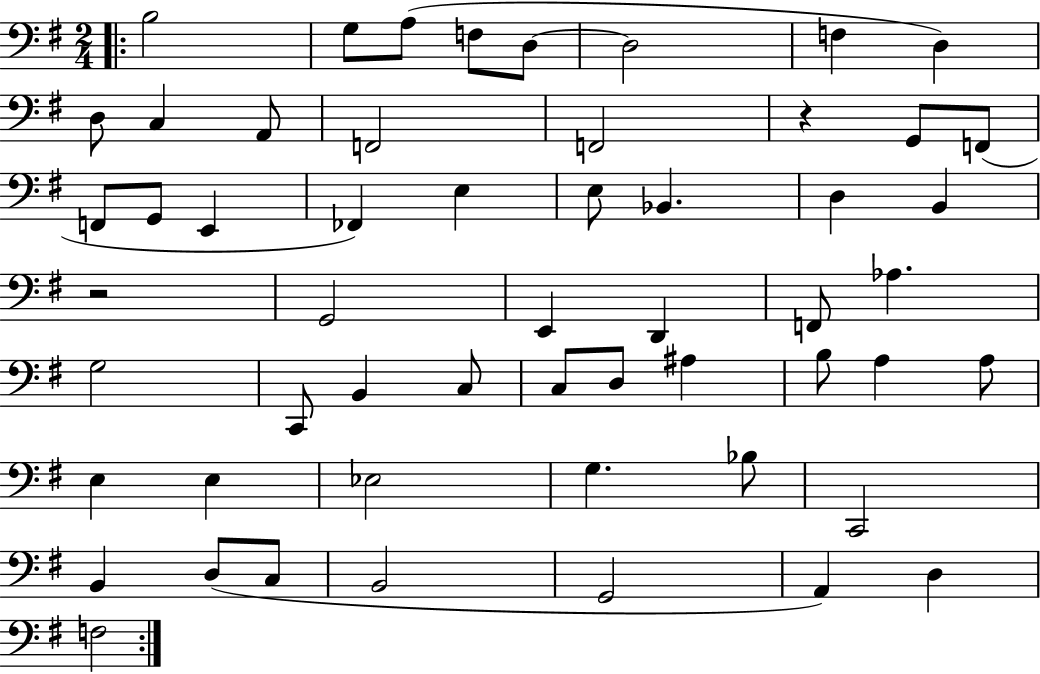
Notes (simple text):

B3/h G3/e A3/e F3/e D3/e D3/h F3/q D3/q D3/e C3/q A2/e F2/h F2/h R/q G2/e F2/e F2/e G2/e E2/q Fb2/q E3/q E3/e Bb2/q. D3/q B2/q R/h G2/h E2/q D2/q F2/e Ab3/q. G3/h C2/e B2/q C3/e C3/e D3/e A#3/q B3/e A3/q A3/e E3/q E3/q Eb3/h G3/q. Bb3/e C2/h B2/q D3/e C3/e B2/h G2/h A2/q D3/q F3/h